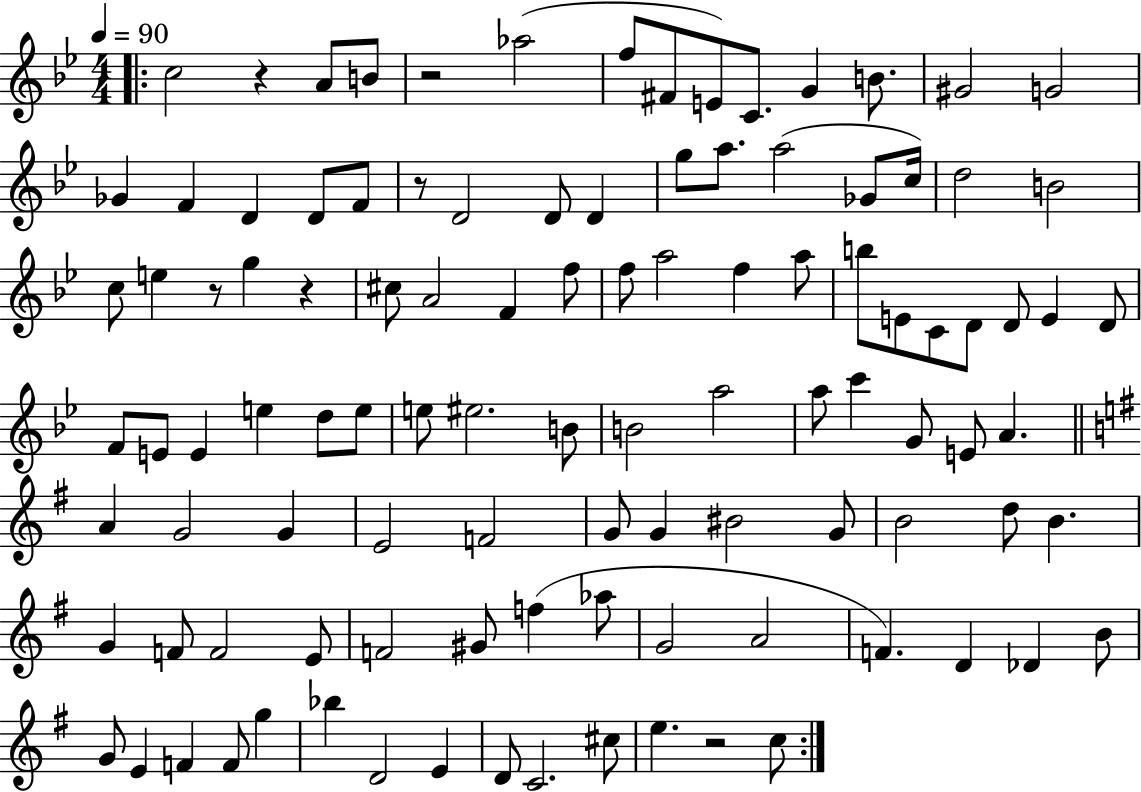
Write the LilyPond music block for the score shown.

{
  \clef treble
  \numericTimeSignature
  \time 4/4
  \key bes \major
  \tempo 4 = 90
  \repeat volta 2 { \bar ".|:" c''2 r4 a'8 b'8 | r2 aes''2( | f''8 fis'8 e'8) c'8. g'4 b'8. | gis'2 g'2 | \break ges'4 f'4 d'4 d'8 f'8 | r8 d'2 d'8 d'4 | g''8 a''8. a''2( ges'8 c''16) | d''2 b'2 | \break c''8 e''4 r8 g''4 r4 | cis''8 a'2 f'4 f''8 | f''8 a''2 f''4 a''8 | b''8 e'8 c'8 d'8 d'8 e'4 d'8 | \break f'8 e'8 e'4 e''4 d''8 e''8 | e''8 eis''2. b'8 | b'2 a''2 | a''8 c'''4 g'8 e'8 a'4. | \break \bar "||" \break \key e \minor a'4 g'2 g'4 | e'2 f'2 | g'8 g'4 bis'2 g'8 | b'2 d''8 b'4. | \break g'4 f'8 f'2 e'8 | f'2 gis'8 f''4( aes''8 | g'2 a'2 | f'4.) d'4 des'4 b'8 | \break g'8 e'4 f'4 f'8 g''4 | bes''4 d'2 e'4 | d'8 c'2. cis''8 | e''4. r2 c''8 | \break }
}